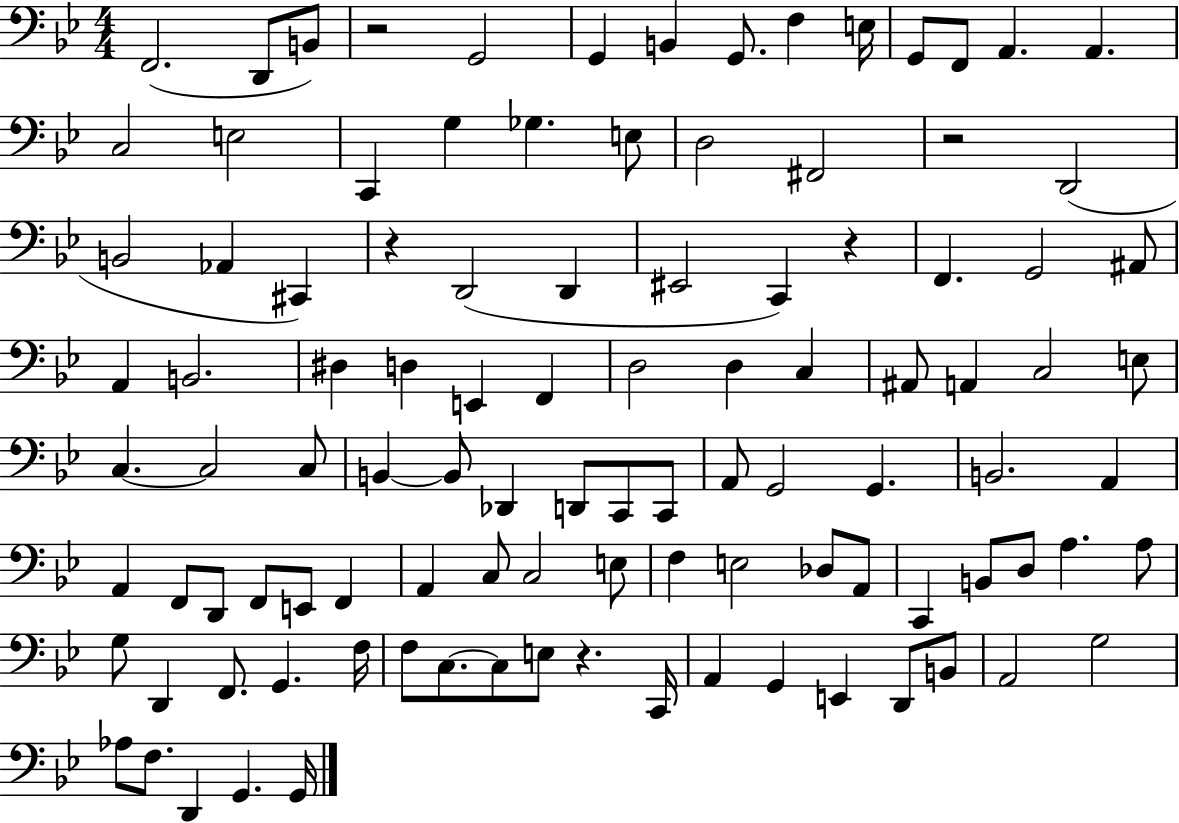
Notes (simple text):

F2/h. D2/e B2/e R/h G2/h G2/q B2/q G2/e. F3/q E3/s G2/e F2/e A2/q. A2/q. C3/h E3/h C2/q G3/q Gb3/q. E3/e D3/h F#2/h R/h D2/h B2/h Ab2/q C#2/q R/q D2/h D2/q E#2/h C2/q R/q F2/q. G2/h A#2/e A2/q B2/h. D#3/q D3/q E2/q F2/q D3/h D3/q C3/q A#2/e A2/q C3/h E3/e C3/q. C3/h C3/e B2/q B2/e Db2/q D2/e C2/e C2/e A2/e G2/h G2/q. B2/h. A2/q A2/q F2/e D2/e F2/e E2/e F2/q A2/q C3/e C3/h E3/e F3/q E3/h Db3/e A2/e C2/q B2/e D3/e A3/q. A3/e G3/e D2/q F2/e. G2/q. F3/s F3/e C3/e. C3/e E3/e R/q. C2/s A2/q G2/q E2/q D2/e B2/e A2/h G3/h Ab3/e F3/e. D2/q G2/q. G2/s